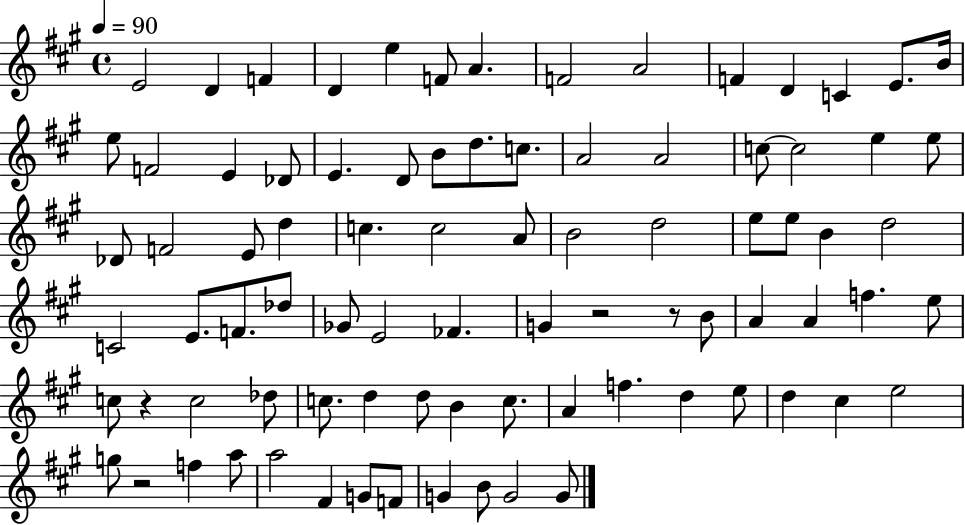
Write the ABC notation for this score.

X:1
T:
M:C
L:1/8
Q:1/4=90
K:A
E4 D2 =F2 | D2 e2 =F A3 | =F4 A4 | =F2 D2 =C2 E3/2 B/2 |
e =F4 E2 _D | E3 D B d3/2 =c3/2 | A4 A4 | =c- =c4 e2 e |
_D =F4 E =d2 | =c3 =c4 A | B4 d4 | e e B2 d4 |
=C4 E3/2 =F3/2 _d | _G E4 _F3 | =G2 z4 z B | A2 A2 =f3 e |
=c z2 =c4 _d | =c3/2 d2 d B2 =c3/2 | A2 =f3 d2 e | d2 c2 e4 |
=g z4 =f2 a | a4 F2 =G =F | =G2 B =G4 =G |]